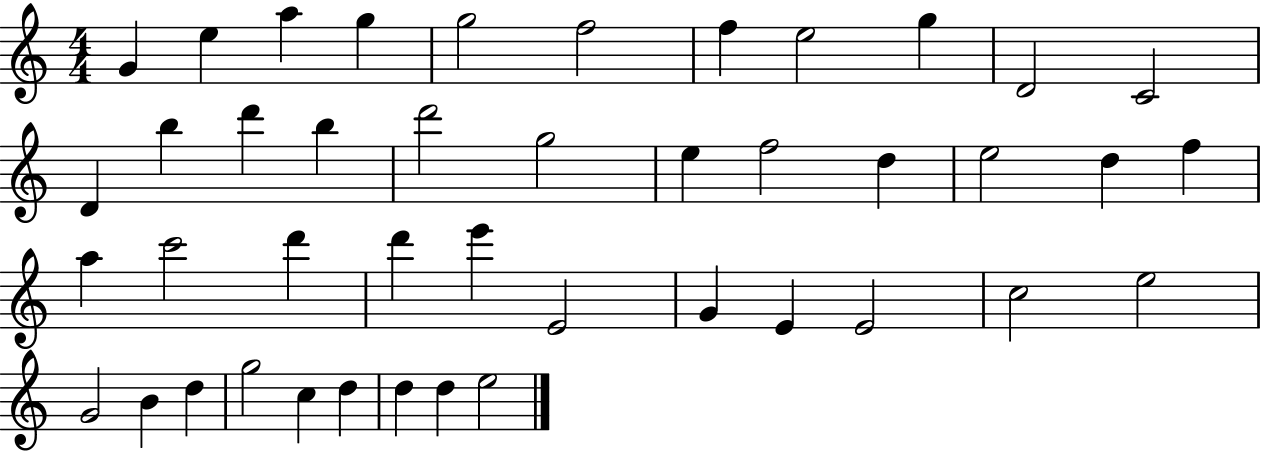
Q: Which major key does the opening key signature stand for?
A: C major